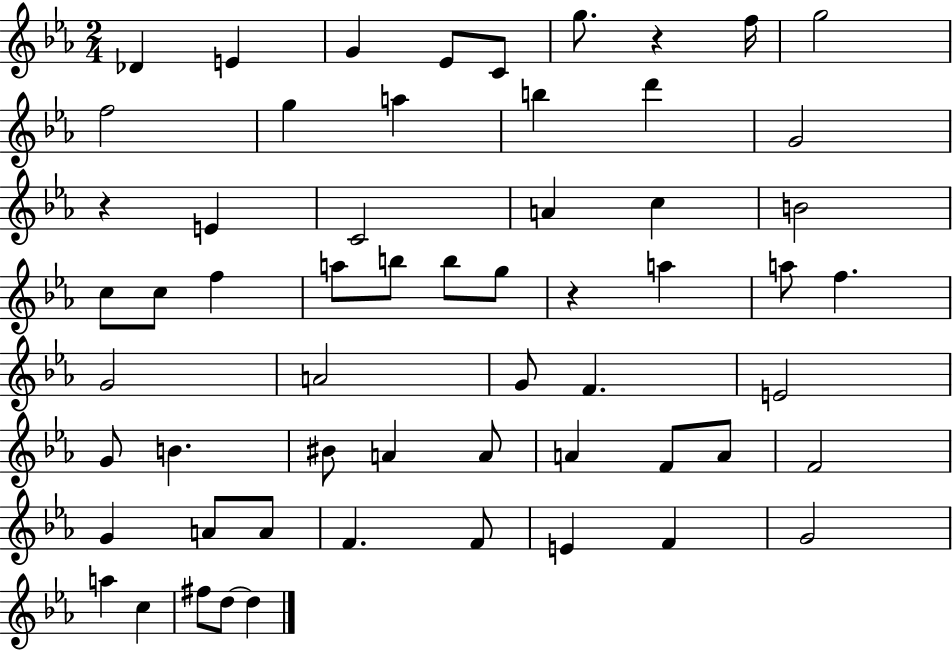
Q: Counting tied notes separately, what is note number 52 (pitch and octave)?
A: A5